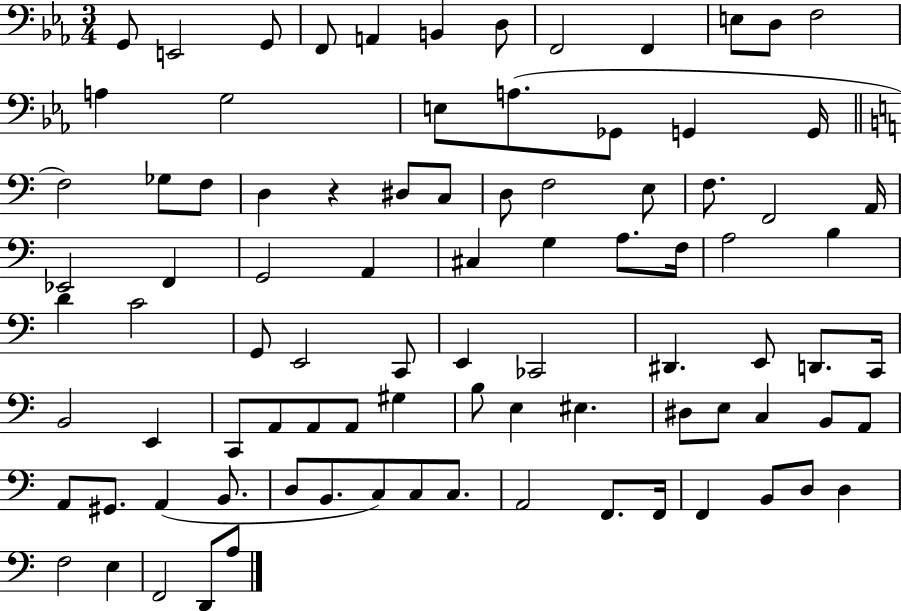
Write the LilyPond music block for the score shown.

{
  \clef bass
  \numericTimeSignature
  \time 3/4
  \key ees \major
  g,8 e,2 g,8 | f,8 a,4 b,4 d8 | f,2 f,4 | e8 d8 f2 | \break a4 g2 | e8 a8.( ges,8 g,4 g,16 | \bar "||" \break \key c \major f2) ges8 f8 | d4 r4 dis8 c8 | d8 f2 e8 | f8. f,2 a,16 | \break ees,2 f,4 | g,2 a,4 | cis4 g4 a8. f16 | a2 b4 | \break d'4 c'2 | g,8 e,2 c,8 | e,4 ces,2 | dis,4. e,8 d,8. c,16 | \break b,2 e,4 | c,8 a,8 a,8 a,8 gis4 | b8 e4 eis4. | dis8 e8 c4 b,8 a,8 | \break a,8 gis,8. a,4( b,8. | d8 b,8. c8) c8 c8. | a,2 f,8. f,16 | f,4 b,8 d8 d4 | \break f2 e4 | f,2 d,8 a8 | \bar "|."
}